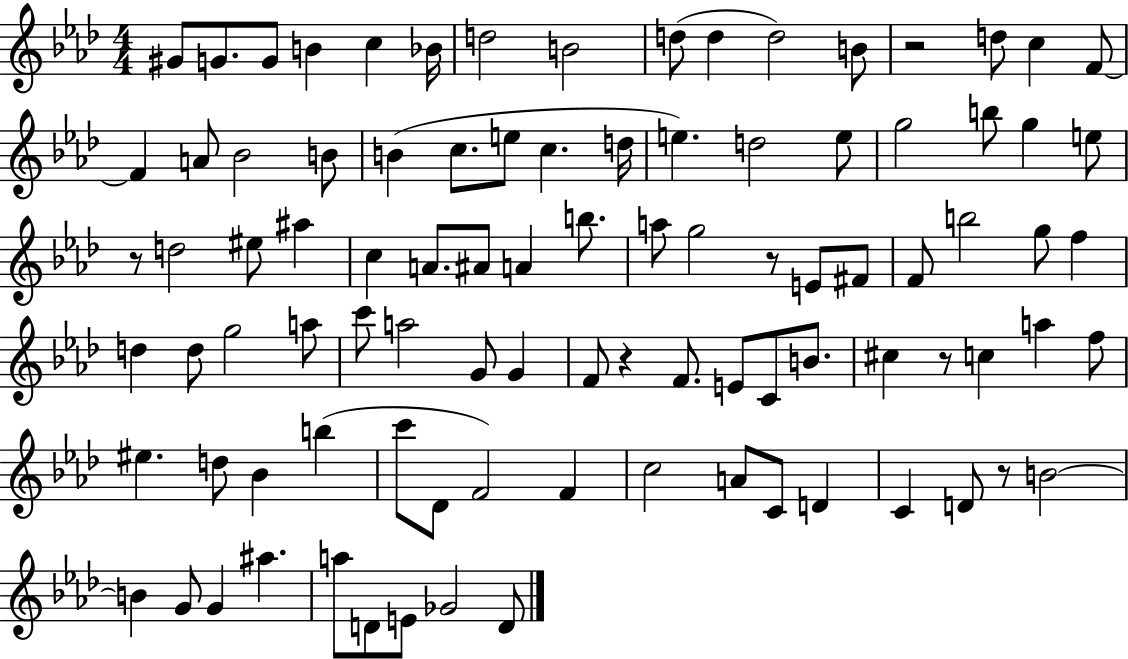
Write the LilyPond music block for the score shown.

{
  \clef treble
  \numericTimeSignature
  \time 4/4
  \key aes \major
  gis'8 g'8. g'8 b'4 c''4 bes'16 | d''2 b'2 | d''8( d''4 d''2) b'8 | r2 d''8 c''4 f'8~ | \break f'4 a'8 bes'2 b'8 | b'4( c''8. e''8 c''4. d''16 | e''4.) d''2 e''8 | g''2 b''8 g''4 e''8 | \break r8 d''2 eis''8 ais''4 | c''4 a'8. ais'8 a'4 b''8. | a''8 g''2 r8 e'8 fis'8 | f'8 b''2 g''8 f''4 | \break d''4 d''8 g''2 a''8 | c'''8 a''2 g'8 g'4 | f'8 r4 f'8. e'8 c'8 b'8. | cis''4 r8 c''4 a''4 f''8 | \break eis''4. d''8 bes'4 b''4( | c'''8 des'8 f'2) f'4 | c''2 a'8 c'8 d'4 | c'4 d'8 r8 b'2~ | \break b'4 g'8 g'4 ais''4. | a''8 d'8 e'8 ges'2 d'8 | \bar "|."
}